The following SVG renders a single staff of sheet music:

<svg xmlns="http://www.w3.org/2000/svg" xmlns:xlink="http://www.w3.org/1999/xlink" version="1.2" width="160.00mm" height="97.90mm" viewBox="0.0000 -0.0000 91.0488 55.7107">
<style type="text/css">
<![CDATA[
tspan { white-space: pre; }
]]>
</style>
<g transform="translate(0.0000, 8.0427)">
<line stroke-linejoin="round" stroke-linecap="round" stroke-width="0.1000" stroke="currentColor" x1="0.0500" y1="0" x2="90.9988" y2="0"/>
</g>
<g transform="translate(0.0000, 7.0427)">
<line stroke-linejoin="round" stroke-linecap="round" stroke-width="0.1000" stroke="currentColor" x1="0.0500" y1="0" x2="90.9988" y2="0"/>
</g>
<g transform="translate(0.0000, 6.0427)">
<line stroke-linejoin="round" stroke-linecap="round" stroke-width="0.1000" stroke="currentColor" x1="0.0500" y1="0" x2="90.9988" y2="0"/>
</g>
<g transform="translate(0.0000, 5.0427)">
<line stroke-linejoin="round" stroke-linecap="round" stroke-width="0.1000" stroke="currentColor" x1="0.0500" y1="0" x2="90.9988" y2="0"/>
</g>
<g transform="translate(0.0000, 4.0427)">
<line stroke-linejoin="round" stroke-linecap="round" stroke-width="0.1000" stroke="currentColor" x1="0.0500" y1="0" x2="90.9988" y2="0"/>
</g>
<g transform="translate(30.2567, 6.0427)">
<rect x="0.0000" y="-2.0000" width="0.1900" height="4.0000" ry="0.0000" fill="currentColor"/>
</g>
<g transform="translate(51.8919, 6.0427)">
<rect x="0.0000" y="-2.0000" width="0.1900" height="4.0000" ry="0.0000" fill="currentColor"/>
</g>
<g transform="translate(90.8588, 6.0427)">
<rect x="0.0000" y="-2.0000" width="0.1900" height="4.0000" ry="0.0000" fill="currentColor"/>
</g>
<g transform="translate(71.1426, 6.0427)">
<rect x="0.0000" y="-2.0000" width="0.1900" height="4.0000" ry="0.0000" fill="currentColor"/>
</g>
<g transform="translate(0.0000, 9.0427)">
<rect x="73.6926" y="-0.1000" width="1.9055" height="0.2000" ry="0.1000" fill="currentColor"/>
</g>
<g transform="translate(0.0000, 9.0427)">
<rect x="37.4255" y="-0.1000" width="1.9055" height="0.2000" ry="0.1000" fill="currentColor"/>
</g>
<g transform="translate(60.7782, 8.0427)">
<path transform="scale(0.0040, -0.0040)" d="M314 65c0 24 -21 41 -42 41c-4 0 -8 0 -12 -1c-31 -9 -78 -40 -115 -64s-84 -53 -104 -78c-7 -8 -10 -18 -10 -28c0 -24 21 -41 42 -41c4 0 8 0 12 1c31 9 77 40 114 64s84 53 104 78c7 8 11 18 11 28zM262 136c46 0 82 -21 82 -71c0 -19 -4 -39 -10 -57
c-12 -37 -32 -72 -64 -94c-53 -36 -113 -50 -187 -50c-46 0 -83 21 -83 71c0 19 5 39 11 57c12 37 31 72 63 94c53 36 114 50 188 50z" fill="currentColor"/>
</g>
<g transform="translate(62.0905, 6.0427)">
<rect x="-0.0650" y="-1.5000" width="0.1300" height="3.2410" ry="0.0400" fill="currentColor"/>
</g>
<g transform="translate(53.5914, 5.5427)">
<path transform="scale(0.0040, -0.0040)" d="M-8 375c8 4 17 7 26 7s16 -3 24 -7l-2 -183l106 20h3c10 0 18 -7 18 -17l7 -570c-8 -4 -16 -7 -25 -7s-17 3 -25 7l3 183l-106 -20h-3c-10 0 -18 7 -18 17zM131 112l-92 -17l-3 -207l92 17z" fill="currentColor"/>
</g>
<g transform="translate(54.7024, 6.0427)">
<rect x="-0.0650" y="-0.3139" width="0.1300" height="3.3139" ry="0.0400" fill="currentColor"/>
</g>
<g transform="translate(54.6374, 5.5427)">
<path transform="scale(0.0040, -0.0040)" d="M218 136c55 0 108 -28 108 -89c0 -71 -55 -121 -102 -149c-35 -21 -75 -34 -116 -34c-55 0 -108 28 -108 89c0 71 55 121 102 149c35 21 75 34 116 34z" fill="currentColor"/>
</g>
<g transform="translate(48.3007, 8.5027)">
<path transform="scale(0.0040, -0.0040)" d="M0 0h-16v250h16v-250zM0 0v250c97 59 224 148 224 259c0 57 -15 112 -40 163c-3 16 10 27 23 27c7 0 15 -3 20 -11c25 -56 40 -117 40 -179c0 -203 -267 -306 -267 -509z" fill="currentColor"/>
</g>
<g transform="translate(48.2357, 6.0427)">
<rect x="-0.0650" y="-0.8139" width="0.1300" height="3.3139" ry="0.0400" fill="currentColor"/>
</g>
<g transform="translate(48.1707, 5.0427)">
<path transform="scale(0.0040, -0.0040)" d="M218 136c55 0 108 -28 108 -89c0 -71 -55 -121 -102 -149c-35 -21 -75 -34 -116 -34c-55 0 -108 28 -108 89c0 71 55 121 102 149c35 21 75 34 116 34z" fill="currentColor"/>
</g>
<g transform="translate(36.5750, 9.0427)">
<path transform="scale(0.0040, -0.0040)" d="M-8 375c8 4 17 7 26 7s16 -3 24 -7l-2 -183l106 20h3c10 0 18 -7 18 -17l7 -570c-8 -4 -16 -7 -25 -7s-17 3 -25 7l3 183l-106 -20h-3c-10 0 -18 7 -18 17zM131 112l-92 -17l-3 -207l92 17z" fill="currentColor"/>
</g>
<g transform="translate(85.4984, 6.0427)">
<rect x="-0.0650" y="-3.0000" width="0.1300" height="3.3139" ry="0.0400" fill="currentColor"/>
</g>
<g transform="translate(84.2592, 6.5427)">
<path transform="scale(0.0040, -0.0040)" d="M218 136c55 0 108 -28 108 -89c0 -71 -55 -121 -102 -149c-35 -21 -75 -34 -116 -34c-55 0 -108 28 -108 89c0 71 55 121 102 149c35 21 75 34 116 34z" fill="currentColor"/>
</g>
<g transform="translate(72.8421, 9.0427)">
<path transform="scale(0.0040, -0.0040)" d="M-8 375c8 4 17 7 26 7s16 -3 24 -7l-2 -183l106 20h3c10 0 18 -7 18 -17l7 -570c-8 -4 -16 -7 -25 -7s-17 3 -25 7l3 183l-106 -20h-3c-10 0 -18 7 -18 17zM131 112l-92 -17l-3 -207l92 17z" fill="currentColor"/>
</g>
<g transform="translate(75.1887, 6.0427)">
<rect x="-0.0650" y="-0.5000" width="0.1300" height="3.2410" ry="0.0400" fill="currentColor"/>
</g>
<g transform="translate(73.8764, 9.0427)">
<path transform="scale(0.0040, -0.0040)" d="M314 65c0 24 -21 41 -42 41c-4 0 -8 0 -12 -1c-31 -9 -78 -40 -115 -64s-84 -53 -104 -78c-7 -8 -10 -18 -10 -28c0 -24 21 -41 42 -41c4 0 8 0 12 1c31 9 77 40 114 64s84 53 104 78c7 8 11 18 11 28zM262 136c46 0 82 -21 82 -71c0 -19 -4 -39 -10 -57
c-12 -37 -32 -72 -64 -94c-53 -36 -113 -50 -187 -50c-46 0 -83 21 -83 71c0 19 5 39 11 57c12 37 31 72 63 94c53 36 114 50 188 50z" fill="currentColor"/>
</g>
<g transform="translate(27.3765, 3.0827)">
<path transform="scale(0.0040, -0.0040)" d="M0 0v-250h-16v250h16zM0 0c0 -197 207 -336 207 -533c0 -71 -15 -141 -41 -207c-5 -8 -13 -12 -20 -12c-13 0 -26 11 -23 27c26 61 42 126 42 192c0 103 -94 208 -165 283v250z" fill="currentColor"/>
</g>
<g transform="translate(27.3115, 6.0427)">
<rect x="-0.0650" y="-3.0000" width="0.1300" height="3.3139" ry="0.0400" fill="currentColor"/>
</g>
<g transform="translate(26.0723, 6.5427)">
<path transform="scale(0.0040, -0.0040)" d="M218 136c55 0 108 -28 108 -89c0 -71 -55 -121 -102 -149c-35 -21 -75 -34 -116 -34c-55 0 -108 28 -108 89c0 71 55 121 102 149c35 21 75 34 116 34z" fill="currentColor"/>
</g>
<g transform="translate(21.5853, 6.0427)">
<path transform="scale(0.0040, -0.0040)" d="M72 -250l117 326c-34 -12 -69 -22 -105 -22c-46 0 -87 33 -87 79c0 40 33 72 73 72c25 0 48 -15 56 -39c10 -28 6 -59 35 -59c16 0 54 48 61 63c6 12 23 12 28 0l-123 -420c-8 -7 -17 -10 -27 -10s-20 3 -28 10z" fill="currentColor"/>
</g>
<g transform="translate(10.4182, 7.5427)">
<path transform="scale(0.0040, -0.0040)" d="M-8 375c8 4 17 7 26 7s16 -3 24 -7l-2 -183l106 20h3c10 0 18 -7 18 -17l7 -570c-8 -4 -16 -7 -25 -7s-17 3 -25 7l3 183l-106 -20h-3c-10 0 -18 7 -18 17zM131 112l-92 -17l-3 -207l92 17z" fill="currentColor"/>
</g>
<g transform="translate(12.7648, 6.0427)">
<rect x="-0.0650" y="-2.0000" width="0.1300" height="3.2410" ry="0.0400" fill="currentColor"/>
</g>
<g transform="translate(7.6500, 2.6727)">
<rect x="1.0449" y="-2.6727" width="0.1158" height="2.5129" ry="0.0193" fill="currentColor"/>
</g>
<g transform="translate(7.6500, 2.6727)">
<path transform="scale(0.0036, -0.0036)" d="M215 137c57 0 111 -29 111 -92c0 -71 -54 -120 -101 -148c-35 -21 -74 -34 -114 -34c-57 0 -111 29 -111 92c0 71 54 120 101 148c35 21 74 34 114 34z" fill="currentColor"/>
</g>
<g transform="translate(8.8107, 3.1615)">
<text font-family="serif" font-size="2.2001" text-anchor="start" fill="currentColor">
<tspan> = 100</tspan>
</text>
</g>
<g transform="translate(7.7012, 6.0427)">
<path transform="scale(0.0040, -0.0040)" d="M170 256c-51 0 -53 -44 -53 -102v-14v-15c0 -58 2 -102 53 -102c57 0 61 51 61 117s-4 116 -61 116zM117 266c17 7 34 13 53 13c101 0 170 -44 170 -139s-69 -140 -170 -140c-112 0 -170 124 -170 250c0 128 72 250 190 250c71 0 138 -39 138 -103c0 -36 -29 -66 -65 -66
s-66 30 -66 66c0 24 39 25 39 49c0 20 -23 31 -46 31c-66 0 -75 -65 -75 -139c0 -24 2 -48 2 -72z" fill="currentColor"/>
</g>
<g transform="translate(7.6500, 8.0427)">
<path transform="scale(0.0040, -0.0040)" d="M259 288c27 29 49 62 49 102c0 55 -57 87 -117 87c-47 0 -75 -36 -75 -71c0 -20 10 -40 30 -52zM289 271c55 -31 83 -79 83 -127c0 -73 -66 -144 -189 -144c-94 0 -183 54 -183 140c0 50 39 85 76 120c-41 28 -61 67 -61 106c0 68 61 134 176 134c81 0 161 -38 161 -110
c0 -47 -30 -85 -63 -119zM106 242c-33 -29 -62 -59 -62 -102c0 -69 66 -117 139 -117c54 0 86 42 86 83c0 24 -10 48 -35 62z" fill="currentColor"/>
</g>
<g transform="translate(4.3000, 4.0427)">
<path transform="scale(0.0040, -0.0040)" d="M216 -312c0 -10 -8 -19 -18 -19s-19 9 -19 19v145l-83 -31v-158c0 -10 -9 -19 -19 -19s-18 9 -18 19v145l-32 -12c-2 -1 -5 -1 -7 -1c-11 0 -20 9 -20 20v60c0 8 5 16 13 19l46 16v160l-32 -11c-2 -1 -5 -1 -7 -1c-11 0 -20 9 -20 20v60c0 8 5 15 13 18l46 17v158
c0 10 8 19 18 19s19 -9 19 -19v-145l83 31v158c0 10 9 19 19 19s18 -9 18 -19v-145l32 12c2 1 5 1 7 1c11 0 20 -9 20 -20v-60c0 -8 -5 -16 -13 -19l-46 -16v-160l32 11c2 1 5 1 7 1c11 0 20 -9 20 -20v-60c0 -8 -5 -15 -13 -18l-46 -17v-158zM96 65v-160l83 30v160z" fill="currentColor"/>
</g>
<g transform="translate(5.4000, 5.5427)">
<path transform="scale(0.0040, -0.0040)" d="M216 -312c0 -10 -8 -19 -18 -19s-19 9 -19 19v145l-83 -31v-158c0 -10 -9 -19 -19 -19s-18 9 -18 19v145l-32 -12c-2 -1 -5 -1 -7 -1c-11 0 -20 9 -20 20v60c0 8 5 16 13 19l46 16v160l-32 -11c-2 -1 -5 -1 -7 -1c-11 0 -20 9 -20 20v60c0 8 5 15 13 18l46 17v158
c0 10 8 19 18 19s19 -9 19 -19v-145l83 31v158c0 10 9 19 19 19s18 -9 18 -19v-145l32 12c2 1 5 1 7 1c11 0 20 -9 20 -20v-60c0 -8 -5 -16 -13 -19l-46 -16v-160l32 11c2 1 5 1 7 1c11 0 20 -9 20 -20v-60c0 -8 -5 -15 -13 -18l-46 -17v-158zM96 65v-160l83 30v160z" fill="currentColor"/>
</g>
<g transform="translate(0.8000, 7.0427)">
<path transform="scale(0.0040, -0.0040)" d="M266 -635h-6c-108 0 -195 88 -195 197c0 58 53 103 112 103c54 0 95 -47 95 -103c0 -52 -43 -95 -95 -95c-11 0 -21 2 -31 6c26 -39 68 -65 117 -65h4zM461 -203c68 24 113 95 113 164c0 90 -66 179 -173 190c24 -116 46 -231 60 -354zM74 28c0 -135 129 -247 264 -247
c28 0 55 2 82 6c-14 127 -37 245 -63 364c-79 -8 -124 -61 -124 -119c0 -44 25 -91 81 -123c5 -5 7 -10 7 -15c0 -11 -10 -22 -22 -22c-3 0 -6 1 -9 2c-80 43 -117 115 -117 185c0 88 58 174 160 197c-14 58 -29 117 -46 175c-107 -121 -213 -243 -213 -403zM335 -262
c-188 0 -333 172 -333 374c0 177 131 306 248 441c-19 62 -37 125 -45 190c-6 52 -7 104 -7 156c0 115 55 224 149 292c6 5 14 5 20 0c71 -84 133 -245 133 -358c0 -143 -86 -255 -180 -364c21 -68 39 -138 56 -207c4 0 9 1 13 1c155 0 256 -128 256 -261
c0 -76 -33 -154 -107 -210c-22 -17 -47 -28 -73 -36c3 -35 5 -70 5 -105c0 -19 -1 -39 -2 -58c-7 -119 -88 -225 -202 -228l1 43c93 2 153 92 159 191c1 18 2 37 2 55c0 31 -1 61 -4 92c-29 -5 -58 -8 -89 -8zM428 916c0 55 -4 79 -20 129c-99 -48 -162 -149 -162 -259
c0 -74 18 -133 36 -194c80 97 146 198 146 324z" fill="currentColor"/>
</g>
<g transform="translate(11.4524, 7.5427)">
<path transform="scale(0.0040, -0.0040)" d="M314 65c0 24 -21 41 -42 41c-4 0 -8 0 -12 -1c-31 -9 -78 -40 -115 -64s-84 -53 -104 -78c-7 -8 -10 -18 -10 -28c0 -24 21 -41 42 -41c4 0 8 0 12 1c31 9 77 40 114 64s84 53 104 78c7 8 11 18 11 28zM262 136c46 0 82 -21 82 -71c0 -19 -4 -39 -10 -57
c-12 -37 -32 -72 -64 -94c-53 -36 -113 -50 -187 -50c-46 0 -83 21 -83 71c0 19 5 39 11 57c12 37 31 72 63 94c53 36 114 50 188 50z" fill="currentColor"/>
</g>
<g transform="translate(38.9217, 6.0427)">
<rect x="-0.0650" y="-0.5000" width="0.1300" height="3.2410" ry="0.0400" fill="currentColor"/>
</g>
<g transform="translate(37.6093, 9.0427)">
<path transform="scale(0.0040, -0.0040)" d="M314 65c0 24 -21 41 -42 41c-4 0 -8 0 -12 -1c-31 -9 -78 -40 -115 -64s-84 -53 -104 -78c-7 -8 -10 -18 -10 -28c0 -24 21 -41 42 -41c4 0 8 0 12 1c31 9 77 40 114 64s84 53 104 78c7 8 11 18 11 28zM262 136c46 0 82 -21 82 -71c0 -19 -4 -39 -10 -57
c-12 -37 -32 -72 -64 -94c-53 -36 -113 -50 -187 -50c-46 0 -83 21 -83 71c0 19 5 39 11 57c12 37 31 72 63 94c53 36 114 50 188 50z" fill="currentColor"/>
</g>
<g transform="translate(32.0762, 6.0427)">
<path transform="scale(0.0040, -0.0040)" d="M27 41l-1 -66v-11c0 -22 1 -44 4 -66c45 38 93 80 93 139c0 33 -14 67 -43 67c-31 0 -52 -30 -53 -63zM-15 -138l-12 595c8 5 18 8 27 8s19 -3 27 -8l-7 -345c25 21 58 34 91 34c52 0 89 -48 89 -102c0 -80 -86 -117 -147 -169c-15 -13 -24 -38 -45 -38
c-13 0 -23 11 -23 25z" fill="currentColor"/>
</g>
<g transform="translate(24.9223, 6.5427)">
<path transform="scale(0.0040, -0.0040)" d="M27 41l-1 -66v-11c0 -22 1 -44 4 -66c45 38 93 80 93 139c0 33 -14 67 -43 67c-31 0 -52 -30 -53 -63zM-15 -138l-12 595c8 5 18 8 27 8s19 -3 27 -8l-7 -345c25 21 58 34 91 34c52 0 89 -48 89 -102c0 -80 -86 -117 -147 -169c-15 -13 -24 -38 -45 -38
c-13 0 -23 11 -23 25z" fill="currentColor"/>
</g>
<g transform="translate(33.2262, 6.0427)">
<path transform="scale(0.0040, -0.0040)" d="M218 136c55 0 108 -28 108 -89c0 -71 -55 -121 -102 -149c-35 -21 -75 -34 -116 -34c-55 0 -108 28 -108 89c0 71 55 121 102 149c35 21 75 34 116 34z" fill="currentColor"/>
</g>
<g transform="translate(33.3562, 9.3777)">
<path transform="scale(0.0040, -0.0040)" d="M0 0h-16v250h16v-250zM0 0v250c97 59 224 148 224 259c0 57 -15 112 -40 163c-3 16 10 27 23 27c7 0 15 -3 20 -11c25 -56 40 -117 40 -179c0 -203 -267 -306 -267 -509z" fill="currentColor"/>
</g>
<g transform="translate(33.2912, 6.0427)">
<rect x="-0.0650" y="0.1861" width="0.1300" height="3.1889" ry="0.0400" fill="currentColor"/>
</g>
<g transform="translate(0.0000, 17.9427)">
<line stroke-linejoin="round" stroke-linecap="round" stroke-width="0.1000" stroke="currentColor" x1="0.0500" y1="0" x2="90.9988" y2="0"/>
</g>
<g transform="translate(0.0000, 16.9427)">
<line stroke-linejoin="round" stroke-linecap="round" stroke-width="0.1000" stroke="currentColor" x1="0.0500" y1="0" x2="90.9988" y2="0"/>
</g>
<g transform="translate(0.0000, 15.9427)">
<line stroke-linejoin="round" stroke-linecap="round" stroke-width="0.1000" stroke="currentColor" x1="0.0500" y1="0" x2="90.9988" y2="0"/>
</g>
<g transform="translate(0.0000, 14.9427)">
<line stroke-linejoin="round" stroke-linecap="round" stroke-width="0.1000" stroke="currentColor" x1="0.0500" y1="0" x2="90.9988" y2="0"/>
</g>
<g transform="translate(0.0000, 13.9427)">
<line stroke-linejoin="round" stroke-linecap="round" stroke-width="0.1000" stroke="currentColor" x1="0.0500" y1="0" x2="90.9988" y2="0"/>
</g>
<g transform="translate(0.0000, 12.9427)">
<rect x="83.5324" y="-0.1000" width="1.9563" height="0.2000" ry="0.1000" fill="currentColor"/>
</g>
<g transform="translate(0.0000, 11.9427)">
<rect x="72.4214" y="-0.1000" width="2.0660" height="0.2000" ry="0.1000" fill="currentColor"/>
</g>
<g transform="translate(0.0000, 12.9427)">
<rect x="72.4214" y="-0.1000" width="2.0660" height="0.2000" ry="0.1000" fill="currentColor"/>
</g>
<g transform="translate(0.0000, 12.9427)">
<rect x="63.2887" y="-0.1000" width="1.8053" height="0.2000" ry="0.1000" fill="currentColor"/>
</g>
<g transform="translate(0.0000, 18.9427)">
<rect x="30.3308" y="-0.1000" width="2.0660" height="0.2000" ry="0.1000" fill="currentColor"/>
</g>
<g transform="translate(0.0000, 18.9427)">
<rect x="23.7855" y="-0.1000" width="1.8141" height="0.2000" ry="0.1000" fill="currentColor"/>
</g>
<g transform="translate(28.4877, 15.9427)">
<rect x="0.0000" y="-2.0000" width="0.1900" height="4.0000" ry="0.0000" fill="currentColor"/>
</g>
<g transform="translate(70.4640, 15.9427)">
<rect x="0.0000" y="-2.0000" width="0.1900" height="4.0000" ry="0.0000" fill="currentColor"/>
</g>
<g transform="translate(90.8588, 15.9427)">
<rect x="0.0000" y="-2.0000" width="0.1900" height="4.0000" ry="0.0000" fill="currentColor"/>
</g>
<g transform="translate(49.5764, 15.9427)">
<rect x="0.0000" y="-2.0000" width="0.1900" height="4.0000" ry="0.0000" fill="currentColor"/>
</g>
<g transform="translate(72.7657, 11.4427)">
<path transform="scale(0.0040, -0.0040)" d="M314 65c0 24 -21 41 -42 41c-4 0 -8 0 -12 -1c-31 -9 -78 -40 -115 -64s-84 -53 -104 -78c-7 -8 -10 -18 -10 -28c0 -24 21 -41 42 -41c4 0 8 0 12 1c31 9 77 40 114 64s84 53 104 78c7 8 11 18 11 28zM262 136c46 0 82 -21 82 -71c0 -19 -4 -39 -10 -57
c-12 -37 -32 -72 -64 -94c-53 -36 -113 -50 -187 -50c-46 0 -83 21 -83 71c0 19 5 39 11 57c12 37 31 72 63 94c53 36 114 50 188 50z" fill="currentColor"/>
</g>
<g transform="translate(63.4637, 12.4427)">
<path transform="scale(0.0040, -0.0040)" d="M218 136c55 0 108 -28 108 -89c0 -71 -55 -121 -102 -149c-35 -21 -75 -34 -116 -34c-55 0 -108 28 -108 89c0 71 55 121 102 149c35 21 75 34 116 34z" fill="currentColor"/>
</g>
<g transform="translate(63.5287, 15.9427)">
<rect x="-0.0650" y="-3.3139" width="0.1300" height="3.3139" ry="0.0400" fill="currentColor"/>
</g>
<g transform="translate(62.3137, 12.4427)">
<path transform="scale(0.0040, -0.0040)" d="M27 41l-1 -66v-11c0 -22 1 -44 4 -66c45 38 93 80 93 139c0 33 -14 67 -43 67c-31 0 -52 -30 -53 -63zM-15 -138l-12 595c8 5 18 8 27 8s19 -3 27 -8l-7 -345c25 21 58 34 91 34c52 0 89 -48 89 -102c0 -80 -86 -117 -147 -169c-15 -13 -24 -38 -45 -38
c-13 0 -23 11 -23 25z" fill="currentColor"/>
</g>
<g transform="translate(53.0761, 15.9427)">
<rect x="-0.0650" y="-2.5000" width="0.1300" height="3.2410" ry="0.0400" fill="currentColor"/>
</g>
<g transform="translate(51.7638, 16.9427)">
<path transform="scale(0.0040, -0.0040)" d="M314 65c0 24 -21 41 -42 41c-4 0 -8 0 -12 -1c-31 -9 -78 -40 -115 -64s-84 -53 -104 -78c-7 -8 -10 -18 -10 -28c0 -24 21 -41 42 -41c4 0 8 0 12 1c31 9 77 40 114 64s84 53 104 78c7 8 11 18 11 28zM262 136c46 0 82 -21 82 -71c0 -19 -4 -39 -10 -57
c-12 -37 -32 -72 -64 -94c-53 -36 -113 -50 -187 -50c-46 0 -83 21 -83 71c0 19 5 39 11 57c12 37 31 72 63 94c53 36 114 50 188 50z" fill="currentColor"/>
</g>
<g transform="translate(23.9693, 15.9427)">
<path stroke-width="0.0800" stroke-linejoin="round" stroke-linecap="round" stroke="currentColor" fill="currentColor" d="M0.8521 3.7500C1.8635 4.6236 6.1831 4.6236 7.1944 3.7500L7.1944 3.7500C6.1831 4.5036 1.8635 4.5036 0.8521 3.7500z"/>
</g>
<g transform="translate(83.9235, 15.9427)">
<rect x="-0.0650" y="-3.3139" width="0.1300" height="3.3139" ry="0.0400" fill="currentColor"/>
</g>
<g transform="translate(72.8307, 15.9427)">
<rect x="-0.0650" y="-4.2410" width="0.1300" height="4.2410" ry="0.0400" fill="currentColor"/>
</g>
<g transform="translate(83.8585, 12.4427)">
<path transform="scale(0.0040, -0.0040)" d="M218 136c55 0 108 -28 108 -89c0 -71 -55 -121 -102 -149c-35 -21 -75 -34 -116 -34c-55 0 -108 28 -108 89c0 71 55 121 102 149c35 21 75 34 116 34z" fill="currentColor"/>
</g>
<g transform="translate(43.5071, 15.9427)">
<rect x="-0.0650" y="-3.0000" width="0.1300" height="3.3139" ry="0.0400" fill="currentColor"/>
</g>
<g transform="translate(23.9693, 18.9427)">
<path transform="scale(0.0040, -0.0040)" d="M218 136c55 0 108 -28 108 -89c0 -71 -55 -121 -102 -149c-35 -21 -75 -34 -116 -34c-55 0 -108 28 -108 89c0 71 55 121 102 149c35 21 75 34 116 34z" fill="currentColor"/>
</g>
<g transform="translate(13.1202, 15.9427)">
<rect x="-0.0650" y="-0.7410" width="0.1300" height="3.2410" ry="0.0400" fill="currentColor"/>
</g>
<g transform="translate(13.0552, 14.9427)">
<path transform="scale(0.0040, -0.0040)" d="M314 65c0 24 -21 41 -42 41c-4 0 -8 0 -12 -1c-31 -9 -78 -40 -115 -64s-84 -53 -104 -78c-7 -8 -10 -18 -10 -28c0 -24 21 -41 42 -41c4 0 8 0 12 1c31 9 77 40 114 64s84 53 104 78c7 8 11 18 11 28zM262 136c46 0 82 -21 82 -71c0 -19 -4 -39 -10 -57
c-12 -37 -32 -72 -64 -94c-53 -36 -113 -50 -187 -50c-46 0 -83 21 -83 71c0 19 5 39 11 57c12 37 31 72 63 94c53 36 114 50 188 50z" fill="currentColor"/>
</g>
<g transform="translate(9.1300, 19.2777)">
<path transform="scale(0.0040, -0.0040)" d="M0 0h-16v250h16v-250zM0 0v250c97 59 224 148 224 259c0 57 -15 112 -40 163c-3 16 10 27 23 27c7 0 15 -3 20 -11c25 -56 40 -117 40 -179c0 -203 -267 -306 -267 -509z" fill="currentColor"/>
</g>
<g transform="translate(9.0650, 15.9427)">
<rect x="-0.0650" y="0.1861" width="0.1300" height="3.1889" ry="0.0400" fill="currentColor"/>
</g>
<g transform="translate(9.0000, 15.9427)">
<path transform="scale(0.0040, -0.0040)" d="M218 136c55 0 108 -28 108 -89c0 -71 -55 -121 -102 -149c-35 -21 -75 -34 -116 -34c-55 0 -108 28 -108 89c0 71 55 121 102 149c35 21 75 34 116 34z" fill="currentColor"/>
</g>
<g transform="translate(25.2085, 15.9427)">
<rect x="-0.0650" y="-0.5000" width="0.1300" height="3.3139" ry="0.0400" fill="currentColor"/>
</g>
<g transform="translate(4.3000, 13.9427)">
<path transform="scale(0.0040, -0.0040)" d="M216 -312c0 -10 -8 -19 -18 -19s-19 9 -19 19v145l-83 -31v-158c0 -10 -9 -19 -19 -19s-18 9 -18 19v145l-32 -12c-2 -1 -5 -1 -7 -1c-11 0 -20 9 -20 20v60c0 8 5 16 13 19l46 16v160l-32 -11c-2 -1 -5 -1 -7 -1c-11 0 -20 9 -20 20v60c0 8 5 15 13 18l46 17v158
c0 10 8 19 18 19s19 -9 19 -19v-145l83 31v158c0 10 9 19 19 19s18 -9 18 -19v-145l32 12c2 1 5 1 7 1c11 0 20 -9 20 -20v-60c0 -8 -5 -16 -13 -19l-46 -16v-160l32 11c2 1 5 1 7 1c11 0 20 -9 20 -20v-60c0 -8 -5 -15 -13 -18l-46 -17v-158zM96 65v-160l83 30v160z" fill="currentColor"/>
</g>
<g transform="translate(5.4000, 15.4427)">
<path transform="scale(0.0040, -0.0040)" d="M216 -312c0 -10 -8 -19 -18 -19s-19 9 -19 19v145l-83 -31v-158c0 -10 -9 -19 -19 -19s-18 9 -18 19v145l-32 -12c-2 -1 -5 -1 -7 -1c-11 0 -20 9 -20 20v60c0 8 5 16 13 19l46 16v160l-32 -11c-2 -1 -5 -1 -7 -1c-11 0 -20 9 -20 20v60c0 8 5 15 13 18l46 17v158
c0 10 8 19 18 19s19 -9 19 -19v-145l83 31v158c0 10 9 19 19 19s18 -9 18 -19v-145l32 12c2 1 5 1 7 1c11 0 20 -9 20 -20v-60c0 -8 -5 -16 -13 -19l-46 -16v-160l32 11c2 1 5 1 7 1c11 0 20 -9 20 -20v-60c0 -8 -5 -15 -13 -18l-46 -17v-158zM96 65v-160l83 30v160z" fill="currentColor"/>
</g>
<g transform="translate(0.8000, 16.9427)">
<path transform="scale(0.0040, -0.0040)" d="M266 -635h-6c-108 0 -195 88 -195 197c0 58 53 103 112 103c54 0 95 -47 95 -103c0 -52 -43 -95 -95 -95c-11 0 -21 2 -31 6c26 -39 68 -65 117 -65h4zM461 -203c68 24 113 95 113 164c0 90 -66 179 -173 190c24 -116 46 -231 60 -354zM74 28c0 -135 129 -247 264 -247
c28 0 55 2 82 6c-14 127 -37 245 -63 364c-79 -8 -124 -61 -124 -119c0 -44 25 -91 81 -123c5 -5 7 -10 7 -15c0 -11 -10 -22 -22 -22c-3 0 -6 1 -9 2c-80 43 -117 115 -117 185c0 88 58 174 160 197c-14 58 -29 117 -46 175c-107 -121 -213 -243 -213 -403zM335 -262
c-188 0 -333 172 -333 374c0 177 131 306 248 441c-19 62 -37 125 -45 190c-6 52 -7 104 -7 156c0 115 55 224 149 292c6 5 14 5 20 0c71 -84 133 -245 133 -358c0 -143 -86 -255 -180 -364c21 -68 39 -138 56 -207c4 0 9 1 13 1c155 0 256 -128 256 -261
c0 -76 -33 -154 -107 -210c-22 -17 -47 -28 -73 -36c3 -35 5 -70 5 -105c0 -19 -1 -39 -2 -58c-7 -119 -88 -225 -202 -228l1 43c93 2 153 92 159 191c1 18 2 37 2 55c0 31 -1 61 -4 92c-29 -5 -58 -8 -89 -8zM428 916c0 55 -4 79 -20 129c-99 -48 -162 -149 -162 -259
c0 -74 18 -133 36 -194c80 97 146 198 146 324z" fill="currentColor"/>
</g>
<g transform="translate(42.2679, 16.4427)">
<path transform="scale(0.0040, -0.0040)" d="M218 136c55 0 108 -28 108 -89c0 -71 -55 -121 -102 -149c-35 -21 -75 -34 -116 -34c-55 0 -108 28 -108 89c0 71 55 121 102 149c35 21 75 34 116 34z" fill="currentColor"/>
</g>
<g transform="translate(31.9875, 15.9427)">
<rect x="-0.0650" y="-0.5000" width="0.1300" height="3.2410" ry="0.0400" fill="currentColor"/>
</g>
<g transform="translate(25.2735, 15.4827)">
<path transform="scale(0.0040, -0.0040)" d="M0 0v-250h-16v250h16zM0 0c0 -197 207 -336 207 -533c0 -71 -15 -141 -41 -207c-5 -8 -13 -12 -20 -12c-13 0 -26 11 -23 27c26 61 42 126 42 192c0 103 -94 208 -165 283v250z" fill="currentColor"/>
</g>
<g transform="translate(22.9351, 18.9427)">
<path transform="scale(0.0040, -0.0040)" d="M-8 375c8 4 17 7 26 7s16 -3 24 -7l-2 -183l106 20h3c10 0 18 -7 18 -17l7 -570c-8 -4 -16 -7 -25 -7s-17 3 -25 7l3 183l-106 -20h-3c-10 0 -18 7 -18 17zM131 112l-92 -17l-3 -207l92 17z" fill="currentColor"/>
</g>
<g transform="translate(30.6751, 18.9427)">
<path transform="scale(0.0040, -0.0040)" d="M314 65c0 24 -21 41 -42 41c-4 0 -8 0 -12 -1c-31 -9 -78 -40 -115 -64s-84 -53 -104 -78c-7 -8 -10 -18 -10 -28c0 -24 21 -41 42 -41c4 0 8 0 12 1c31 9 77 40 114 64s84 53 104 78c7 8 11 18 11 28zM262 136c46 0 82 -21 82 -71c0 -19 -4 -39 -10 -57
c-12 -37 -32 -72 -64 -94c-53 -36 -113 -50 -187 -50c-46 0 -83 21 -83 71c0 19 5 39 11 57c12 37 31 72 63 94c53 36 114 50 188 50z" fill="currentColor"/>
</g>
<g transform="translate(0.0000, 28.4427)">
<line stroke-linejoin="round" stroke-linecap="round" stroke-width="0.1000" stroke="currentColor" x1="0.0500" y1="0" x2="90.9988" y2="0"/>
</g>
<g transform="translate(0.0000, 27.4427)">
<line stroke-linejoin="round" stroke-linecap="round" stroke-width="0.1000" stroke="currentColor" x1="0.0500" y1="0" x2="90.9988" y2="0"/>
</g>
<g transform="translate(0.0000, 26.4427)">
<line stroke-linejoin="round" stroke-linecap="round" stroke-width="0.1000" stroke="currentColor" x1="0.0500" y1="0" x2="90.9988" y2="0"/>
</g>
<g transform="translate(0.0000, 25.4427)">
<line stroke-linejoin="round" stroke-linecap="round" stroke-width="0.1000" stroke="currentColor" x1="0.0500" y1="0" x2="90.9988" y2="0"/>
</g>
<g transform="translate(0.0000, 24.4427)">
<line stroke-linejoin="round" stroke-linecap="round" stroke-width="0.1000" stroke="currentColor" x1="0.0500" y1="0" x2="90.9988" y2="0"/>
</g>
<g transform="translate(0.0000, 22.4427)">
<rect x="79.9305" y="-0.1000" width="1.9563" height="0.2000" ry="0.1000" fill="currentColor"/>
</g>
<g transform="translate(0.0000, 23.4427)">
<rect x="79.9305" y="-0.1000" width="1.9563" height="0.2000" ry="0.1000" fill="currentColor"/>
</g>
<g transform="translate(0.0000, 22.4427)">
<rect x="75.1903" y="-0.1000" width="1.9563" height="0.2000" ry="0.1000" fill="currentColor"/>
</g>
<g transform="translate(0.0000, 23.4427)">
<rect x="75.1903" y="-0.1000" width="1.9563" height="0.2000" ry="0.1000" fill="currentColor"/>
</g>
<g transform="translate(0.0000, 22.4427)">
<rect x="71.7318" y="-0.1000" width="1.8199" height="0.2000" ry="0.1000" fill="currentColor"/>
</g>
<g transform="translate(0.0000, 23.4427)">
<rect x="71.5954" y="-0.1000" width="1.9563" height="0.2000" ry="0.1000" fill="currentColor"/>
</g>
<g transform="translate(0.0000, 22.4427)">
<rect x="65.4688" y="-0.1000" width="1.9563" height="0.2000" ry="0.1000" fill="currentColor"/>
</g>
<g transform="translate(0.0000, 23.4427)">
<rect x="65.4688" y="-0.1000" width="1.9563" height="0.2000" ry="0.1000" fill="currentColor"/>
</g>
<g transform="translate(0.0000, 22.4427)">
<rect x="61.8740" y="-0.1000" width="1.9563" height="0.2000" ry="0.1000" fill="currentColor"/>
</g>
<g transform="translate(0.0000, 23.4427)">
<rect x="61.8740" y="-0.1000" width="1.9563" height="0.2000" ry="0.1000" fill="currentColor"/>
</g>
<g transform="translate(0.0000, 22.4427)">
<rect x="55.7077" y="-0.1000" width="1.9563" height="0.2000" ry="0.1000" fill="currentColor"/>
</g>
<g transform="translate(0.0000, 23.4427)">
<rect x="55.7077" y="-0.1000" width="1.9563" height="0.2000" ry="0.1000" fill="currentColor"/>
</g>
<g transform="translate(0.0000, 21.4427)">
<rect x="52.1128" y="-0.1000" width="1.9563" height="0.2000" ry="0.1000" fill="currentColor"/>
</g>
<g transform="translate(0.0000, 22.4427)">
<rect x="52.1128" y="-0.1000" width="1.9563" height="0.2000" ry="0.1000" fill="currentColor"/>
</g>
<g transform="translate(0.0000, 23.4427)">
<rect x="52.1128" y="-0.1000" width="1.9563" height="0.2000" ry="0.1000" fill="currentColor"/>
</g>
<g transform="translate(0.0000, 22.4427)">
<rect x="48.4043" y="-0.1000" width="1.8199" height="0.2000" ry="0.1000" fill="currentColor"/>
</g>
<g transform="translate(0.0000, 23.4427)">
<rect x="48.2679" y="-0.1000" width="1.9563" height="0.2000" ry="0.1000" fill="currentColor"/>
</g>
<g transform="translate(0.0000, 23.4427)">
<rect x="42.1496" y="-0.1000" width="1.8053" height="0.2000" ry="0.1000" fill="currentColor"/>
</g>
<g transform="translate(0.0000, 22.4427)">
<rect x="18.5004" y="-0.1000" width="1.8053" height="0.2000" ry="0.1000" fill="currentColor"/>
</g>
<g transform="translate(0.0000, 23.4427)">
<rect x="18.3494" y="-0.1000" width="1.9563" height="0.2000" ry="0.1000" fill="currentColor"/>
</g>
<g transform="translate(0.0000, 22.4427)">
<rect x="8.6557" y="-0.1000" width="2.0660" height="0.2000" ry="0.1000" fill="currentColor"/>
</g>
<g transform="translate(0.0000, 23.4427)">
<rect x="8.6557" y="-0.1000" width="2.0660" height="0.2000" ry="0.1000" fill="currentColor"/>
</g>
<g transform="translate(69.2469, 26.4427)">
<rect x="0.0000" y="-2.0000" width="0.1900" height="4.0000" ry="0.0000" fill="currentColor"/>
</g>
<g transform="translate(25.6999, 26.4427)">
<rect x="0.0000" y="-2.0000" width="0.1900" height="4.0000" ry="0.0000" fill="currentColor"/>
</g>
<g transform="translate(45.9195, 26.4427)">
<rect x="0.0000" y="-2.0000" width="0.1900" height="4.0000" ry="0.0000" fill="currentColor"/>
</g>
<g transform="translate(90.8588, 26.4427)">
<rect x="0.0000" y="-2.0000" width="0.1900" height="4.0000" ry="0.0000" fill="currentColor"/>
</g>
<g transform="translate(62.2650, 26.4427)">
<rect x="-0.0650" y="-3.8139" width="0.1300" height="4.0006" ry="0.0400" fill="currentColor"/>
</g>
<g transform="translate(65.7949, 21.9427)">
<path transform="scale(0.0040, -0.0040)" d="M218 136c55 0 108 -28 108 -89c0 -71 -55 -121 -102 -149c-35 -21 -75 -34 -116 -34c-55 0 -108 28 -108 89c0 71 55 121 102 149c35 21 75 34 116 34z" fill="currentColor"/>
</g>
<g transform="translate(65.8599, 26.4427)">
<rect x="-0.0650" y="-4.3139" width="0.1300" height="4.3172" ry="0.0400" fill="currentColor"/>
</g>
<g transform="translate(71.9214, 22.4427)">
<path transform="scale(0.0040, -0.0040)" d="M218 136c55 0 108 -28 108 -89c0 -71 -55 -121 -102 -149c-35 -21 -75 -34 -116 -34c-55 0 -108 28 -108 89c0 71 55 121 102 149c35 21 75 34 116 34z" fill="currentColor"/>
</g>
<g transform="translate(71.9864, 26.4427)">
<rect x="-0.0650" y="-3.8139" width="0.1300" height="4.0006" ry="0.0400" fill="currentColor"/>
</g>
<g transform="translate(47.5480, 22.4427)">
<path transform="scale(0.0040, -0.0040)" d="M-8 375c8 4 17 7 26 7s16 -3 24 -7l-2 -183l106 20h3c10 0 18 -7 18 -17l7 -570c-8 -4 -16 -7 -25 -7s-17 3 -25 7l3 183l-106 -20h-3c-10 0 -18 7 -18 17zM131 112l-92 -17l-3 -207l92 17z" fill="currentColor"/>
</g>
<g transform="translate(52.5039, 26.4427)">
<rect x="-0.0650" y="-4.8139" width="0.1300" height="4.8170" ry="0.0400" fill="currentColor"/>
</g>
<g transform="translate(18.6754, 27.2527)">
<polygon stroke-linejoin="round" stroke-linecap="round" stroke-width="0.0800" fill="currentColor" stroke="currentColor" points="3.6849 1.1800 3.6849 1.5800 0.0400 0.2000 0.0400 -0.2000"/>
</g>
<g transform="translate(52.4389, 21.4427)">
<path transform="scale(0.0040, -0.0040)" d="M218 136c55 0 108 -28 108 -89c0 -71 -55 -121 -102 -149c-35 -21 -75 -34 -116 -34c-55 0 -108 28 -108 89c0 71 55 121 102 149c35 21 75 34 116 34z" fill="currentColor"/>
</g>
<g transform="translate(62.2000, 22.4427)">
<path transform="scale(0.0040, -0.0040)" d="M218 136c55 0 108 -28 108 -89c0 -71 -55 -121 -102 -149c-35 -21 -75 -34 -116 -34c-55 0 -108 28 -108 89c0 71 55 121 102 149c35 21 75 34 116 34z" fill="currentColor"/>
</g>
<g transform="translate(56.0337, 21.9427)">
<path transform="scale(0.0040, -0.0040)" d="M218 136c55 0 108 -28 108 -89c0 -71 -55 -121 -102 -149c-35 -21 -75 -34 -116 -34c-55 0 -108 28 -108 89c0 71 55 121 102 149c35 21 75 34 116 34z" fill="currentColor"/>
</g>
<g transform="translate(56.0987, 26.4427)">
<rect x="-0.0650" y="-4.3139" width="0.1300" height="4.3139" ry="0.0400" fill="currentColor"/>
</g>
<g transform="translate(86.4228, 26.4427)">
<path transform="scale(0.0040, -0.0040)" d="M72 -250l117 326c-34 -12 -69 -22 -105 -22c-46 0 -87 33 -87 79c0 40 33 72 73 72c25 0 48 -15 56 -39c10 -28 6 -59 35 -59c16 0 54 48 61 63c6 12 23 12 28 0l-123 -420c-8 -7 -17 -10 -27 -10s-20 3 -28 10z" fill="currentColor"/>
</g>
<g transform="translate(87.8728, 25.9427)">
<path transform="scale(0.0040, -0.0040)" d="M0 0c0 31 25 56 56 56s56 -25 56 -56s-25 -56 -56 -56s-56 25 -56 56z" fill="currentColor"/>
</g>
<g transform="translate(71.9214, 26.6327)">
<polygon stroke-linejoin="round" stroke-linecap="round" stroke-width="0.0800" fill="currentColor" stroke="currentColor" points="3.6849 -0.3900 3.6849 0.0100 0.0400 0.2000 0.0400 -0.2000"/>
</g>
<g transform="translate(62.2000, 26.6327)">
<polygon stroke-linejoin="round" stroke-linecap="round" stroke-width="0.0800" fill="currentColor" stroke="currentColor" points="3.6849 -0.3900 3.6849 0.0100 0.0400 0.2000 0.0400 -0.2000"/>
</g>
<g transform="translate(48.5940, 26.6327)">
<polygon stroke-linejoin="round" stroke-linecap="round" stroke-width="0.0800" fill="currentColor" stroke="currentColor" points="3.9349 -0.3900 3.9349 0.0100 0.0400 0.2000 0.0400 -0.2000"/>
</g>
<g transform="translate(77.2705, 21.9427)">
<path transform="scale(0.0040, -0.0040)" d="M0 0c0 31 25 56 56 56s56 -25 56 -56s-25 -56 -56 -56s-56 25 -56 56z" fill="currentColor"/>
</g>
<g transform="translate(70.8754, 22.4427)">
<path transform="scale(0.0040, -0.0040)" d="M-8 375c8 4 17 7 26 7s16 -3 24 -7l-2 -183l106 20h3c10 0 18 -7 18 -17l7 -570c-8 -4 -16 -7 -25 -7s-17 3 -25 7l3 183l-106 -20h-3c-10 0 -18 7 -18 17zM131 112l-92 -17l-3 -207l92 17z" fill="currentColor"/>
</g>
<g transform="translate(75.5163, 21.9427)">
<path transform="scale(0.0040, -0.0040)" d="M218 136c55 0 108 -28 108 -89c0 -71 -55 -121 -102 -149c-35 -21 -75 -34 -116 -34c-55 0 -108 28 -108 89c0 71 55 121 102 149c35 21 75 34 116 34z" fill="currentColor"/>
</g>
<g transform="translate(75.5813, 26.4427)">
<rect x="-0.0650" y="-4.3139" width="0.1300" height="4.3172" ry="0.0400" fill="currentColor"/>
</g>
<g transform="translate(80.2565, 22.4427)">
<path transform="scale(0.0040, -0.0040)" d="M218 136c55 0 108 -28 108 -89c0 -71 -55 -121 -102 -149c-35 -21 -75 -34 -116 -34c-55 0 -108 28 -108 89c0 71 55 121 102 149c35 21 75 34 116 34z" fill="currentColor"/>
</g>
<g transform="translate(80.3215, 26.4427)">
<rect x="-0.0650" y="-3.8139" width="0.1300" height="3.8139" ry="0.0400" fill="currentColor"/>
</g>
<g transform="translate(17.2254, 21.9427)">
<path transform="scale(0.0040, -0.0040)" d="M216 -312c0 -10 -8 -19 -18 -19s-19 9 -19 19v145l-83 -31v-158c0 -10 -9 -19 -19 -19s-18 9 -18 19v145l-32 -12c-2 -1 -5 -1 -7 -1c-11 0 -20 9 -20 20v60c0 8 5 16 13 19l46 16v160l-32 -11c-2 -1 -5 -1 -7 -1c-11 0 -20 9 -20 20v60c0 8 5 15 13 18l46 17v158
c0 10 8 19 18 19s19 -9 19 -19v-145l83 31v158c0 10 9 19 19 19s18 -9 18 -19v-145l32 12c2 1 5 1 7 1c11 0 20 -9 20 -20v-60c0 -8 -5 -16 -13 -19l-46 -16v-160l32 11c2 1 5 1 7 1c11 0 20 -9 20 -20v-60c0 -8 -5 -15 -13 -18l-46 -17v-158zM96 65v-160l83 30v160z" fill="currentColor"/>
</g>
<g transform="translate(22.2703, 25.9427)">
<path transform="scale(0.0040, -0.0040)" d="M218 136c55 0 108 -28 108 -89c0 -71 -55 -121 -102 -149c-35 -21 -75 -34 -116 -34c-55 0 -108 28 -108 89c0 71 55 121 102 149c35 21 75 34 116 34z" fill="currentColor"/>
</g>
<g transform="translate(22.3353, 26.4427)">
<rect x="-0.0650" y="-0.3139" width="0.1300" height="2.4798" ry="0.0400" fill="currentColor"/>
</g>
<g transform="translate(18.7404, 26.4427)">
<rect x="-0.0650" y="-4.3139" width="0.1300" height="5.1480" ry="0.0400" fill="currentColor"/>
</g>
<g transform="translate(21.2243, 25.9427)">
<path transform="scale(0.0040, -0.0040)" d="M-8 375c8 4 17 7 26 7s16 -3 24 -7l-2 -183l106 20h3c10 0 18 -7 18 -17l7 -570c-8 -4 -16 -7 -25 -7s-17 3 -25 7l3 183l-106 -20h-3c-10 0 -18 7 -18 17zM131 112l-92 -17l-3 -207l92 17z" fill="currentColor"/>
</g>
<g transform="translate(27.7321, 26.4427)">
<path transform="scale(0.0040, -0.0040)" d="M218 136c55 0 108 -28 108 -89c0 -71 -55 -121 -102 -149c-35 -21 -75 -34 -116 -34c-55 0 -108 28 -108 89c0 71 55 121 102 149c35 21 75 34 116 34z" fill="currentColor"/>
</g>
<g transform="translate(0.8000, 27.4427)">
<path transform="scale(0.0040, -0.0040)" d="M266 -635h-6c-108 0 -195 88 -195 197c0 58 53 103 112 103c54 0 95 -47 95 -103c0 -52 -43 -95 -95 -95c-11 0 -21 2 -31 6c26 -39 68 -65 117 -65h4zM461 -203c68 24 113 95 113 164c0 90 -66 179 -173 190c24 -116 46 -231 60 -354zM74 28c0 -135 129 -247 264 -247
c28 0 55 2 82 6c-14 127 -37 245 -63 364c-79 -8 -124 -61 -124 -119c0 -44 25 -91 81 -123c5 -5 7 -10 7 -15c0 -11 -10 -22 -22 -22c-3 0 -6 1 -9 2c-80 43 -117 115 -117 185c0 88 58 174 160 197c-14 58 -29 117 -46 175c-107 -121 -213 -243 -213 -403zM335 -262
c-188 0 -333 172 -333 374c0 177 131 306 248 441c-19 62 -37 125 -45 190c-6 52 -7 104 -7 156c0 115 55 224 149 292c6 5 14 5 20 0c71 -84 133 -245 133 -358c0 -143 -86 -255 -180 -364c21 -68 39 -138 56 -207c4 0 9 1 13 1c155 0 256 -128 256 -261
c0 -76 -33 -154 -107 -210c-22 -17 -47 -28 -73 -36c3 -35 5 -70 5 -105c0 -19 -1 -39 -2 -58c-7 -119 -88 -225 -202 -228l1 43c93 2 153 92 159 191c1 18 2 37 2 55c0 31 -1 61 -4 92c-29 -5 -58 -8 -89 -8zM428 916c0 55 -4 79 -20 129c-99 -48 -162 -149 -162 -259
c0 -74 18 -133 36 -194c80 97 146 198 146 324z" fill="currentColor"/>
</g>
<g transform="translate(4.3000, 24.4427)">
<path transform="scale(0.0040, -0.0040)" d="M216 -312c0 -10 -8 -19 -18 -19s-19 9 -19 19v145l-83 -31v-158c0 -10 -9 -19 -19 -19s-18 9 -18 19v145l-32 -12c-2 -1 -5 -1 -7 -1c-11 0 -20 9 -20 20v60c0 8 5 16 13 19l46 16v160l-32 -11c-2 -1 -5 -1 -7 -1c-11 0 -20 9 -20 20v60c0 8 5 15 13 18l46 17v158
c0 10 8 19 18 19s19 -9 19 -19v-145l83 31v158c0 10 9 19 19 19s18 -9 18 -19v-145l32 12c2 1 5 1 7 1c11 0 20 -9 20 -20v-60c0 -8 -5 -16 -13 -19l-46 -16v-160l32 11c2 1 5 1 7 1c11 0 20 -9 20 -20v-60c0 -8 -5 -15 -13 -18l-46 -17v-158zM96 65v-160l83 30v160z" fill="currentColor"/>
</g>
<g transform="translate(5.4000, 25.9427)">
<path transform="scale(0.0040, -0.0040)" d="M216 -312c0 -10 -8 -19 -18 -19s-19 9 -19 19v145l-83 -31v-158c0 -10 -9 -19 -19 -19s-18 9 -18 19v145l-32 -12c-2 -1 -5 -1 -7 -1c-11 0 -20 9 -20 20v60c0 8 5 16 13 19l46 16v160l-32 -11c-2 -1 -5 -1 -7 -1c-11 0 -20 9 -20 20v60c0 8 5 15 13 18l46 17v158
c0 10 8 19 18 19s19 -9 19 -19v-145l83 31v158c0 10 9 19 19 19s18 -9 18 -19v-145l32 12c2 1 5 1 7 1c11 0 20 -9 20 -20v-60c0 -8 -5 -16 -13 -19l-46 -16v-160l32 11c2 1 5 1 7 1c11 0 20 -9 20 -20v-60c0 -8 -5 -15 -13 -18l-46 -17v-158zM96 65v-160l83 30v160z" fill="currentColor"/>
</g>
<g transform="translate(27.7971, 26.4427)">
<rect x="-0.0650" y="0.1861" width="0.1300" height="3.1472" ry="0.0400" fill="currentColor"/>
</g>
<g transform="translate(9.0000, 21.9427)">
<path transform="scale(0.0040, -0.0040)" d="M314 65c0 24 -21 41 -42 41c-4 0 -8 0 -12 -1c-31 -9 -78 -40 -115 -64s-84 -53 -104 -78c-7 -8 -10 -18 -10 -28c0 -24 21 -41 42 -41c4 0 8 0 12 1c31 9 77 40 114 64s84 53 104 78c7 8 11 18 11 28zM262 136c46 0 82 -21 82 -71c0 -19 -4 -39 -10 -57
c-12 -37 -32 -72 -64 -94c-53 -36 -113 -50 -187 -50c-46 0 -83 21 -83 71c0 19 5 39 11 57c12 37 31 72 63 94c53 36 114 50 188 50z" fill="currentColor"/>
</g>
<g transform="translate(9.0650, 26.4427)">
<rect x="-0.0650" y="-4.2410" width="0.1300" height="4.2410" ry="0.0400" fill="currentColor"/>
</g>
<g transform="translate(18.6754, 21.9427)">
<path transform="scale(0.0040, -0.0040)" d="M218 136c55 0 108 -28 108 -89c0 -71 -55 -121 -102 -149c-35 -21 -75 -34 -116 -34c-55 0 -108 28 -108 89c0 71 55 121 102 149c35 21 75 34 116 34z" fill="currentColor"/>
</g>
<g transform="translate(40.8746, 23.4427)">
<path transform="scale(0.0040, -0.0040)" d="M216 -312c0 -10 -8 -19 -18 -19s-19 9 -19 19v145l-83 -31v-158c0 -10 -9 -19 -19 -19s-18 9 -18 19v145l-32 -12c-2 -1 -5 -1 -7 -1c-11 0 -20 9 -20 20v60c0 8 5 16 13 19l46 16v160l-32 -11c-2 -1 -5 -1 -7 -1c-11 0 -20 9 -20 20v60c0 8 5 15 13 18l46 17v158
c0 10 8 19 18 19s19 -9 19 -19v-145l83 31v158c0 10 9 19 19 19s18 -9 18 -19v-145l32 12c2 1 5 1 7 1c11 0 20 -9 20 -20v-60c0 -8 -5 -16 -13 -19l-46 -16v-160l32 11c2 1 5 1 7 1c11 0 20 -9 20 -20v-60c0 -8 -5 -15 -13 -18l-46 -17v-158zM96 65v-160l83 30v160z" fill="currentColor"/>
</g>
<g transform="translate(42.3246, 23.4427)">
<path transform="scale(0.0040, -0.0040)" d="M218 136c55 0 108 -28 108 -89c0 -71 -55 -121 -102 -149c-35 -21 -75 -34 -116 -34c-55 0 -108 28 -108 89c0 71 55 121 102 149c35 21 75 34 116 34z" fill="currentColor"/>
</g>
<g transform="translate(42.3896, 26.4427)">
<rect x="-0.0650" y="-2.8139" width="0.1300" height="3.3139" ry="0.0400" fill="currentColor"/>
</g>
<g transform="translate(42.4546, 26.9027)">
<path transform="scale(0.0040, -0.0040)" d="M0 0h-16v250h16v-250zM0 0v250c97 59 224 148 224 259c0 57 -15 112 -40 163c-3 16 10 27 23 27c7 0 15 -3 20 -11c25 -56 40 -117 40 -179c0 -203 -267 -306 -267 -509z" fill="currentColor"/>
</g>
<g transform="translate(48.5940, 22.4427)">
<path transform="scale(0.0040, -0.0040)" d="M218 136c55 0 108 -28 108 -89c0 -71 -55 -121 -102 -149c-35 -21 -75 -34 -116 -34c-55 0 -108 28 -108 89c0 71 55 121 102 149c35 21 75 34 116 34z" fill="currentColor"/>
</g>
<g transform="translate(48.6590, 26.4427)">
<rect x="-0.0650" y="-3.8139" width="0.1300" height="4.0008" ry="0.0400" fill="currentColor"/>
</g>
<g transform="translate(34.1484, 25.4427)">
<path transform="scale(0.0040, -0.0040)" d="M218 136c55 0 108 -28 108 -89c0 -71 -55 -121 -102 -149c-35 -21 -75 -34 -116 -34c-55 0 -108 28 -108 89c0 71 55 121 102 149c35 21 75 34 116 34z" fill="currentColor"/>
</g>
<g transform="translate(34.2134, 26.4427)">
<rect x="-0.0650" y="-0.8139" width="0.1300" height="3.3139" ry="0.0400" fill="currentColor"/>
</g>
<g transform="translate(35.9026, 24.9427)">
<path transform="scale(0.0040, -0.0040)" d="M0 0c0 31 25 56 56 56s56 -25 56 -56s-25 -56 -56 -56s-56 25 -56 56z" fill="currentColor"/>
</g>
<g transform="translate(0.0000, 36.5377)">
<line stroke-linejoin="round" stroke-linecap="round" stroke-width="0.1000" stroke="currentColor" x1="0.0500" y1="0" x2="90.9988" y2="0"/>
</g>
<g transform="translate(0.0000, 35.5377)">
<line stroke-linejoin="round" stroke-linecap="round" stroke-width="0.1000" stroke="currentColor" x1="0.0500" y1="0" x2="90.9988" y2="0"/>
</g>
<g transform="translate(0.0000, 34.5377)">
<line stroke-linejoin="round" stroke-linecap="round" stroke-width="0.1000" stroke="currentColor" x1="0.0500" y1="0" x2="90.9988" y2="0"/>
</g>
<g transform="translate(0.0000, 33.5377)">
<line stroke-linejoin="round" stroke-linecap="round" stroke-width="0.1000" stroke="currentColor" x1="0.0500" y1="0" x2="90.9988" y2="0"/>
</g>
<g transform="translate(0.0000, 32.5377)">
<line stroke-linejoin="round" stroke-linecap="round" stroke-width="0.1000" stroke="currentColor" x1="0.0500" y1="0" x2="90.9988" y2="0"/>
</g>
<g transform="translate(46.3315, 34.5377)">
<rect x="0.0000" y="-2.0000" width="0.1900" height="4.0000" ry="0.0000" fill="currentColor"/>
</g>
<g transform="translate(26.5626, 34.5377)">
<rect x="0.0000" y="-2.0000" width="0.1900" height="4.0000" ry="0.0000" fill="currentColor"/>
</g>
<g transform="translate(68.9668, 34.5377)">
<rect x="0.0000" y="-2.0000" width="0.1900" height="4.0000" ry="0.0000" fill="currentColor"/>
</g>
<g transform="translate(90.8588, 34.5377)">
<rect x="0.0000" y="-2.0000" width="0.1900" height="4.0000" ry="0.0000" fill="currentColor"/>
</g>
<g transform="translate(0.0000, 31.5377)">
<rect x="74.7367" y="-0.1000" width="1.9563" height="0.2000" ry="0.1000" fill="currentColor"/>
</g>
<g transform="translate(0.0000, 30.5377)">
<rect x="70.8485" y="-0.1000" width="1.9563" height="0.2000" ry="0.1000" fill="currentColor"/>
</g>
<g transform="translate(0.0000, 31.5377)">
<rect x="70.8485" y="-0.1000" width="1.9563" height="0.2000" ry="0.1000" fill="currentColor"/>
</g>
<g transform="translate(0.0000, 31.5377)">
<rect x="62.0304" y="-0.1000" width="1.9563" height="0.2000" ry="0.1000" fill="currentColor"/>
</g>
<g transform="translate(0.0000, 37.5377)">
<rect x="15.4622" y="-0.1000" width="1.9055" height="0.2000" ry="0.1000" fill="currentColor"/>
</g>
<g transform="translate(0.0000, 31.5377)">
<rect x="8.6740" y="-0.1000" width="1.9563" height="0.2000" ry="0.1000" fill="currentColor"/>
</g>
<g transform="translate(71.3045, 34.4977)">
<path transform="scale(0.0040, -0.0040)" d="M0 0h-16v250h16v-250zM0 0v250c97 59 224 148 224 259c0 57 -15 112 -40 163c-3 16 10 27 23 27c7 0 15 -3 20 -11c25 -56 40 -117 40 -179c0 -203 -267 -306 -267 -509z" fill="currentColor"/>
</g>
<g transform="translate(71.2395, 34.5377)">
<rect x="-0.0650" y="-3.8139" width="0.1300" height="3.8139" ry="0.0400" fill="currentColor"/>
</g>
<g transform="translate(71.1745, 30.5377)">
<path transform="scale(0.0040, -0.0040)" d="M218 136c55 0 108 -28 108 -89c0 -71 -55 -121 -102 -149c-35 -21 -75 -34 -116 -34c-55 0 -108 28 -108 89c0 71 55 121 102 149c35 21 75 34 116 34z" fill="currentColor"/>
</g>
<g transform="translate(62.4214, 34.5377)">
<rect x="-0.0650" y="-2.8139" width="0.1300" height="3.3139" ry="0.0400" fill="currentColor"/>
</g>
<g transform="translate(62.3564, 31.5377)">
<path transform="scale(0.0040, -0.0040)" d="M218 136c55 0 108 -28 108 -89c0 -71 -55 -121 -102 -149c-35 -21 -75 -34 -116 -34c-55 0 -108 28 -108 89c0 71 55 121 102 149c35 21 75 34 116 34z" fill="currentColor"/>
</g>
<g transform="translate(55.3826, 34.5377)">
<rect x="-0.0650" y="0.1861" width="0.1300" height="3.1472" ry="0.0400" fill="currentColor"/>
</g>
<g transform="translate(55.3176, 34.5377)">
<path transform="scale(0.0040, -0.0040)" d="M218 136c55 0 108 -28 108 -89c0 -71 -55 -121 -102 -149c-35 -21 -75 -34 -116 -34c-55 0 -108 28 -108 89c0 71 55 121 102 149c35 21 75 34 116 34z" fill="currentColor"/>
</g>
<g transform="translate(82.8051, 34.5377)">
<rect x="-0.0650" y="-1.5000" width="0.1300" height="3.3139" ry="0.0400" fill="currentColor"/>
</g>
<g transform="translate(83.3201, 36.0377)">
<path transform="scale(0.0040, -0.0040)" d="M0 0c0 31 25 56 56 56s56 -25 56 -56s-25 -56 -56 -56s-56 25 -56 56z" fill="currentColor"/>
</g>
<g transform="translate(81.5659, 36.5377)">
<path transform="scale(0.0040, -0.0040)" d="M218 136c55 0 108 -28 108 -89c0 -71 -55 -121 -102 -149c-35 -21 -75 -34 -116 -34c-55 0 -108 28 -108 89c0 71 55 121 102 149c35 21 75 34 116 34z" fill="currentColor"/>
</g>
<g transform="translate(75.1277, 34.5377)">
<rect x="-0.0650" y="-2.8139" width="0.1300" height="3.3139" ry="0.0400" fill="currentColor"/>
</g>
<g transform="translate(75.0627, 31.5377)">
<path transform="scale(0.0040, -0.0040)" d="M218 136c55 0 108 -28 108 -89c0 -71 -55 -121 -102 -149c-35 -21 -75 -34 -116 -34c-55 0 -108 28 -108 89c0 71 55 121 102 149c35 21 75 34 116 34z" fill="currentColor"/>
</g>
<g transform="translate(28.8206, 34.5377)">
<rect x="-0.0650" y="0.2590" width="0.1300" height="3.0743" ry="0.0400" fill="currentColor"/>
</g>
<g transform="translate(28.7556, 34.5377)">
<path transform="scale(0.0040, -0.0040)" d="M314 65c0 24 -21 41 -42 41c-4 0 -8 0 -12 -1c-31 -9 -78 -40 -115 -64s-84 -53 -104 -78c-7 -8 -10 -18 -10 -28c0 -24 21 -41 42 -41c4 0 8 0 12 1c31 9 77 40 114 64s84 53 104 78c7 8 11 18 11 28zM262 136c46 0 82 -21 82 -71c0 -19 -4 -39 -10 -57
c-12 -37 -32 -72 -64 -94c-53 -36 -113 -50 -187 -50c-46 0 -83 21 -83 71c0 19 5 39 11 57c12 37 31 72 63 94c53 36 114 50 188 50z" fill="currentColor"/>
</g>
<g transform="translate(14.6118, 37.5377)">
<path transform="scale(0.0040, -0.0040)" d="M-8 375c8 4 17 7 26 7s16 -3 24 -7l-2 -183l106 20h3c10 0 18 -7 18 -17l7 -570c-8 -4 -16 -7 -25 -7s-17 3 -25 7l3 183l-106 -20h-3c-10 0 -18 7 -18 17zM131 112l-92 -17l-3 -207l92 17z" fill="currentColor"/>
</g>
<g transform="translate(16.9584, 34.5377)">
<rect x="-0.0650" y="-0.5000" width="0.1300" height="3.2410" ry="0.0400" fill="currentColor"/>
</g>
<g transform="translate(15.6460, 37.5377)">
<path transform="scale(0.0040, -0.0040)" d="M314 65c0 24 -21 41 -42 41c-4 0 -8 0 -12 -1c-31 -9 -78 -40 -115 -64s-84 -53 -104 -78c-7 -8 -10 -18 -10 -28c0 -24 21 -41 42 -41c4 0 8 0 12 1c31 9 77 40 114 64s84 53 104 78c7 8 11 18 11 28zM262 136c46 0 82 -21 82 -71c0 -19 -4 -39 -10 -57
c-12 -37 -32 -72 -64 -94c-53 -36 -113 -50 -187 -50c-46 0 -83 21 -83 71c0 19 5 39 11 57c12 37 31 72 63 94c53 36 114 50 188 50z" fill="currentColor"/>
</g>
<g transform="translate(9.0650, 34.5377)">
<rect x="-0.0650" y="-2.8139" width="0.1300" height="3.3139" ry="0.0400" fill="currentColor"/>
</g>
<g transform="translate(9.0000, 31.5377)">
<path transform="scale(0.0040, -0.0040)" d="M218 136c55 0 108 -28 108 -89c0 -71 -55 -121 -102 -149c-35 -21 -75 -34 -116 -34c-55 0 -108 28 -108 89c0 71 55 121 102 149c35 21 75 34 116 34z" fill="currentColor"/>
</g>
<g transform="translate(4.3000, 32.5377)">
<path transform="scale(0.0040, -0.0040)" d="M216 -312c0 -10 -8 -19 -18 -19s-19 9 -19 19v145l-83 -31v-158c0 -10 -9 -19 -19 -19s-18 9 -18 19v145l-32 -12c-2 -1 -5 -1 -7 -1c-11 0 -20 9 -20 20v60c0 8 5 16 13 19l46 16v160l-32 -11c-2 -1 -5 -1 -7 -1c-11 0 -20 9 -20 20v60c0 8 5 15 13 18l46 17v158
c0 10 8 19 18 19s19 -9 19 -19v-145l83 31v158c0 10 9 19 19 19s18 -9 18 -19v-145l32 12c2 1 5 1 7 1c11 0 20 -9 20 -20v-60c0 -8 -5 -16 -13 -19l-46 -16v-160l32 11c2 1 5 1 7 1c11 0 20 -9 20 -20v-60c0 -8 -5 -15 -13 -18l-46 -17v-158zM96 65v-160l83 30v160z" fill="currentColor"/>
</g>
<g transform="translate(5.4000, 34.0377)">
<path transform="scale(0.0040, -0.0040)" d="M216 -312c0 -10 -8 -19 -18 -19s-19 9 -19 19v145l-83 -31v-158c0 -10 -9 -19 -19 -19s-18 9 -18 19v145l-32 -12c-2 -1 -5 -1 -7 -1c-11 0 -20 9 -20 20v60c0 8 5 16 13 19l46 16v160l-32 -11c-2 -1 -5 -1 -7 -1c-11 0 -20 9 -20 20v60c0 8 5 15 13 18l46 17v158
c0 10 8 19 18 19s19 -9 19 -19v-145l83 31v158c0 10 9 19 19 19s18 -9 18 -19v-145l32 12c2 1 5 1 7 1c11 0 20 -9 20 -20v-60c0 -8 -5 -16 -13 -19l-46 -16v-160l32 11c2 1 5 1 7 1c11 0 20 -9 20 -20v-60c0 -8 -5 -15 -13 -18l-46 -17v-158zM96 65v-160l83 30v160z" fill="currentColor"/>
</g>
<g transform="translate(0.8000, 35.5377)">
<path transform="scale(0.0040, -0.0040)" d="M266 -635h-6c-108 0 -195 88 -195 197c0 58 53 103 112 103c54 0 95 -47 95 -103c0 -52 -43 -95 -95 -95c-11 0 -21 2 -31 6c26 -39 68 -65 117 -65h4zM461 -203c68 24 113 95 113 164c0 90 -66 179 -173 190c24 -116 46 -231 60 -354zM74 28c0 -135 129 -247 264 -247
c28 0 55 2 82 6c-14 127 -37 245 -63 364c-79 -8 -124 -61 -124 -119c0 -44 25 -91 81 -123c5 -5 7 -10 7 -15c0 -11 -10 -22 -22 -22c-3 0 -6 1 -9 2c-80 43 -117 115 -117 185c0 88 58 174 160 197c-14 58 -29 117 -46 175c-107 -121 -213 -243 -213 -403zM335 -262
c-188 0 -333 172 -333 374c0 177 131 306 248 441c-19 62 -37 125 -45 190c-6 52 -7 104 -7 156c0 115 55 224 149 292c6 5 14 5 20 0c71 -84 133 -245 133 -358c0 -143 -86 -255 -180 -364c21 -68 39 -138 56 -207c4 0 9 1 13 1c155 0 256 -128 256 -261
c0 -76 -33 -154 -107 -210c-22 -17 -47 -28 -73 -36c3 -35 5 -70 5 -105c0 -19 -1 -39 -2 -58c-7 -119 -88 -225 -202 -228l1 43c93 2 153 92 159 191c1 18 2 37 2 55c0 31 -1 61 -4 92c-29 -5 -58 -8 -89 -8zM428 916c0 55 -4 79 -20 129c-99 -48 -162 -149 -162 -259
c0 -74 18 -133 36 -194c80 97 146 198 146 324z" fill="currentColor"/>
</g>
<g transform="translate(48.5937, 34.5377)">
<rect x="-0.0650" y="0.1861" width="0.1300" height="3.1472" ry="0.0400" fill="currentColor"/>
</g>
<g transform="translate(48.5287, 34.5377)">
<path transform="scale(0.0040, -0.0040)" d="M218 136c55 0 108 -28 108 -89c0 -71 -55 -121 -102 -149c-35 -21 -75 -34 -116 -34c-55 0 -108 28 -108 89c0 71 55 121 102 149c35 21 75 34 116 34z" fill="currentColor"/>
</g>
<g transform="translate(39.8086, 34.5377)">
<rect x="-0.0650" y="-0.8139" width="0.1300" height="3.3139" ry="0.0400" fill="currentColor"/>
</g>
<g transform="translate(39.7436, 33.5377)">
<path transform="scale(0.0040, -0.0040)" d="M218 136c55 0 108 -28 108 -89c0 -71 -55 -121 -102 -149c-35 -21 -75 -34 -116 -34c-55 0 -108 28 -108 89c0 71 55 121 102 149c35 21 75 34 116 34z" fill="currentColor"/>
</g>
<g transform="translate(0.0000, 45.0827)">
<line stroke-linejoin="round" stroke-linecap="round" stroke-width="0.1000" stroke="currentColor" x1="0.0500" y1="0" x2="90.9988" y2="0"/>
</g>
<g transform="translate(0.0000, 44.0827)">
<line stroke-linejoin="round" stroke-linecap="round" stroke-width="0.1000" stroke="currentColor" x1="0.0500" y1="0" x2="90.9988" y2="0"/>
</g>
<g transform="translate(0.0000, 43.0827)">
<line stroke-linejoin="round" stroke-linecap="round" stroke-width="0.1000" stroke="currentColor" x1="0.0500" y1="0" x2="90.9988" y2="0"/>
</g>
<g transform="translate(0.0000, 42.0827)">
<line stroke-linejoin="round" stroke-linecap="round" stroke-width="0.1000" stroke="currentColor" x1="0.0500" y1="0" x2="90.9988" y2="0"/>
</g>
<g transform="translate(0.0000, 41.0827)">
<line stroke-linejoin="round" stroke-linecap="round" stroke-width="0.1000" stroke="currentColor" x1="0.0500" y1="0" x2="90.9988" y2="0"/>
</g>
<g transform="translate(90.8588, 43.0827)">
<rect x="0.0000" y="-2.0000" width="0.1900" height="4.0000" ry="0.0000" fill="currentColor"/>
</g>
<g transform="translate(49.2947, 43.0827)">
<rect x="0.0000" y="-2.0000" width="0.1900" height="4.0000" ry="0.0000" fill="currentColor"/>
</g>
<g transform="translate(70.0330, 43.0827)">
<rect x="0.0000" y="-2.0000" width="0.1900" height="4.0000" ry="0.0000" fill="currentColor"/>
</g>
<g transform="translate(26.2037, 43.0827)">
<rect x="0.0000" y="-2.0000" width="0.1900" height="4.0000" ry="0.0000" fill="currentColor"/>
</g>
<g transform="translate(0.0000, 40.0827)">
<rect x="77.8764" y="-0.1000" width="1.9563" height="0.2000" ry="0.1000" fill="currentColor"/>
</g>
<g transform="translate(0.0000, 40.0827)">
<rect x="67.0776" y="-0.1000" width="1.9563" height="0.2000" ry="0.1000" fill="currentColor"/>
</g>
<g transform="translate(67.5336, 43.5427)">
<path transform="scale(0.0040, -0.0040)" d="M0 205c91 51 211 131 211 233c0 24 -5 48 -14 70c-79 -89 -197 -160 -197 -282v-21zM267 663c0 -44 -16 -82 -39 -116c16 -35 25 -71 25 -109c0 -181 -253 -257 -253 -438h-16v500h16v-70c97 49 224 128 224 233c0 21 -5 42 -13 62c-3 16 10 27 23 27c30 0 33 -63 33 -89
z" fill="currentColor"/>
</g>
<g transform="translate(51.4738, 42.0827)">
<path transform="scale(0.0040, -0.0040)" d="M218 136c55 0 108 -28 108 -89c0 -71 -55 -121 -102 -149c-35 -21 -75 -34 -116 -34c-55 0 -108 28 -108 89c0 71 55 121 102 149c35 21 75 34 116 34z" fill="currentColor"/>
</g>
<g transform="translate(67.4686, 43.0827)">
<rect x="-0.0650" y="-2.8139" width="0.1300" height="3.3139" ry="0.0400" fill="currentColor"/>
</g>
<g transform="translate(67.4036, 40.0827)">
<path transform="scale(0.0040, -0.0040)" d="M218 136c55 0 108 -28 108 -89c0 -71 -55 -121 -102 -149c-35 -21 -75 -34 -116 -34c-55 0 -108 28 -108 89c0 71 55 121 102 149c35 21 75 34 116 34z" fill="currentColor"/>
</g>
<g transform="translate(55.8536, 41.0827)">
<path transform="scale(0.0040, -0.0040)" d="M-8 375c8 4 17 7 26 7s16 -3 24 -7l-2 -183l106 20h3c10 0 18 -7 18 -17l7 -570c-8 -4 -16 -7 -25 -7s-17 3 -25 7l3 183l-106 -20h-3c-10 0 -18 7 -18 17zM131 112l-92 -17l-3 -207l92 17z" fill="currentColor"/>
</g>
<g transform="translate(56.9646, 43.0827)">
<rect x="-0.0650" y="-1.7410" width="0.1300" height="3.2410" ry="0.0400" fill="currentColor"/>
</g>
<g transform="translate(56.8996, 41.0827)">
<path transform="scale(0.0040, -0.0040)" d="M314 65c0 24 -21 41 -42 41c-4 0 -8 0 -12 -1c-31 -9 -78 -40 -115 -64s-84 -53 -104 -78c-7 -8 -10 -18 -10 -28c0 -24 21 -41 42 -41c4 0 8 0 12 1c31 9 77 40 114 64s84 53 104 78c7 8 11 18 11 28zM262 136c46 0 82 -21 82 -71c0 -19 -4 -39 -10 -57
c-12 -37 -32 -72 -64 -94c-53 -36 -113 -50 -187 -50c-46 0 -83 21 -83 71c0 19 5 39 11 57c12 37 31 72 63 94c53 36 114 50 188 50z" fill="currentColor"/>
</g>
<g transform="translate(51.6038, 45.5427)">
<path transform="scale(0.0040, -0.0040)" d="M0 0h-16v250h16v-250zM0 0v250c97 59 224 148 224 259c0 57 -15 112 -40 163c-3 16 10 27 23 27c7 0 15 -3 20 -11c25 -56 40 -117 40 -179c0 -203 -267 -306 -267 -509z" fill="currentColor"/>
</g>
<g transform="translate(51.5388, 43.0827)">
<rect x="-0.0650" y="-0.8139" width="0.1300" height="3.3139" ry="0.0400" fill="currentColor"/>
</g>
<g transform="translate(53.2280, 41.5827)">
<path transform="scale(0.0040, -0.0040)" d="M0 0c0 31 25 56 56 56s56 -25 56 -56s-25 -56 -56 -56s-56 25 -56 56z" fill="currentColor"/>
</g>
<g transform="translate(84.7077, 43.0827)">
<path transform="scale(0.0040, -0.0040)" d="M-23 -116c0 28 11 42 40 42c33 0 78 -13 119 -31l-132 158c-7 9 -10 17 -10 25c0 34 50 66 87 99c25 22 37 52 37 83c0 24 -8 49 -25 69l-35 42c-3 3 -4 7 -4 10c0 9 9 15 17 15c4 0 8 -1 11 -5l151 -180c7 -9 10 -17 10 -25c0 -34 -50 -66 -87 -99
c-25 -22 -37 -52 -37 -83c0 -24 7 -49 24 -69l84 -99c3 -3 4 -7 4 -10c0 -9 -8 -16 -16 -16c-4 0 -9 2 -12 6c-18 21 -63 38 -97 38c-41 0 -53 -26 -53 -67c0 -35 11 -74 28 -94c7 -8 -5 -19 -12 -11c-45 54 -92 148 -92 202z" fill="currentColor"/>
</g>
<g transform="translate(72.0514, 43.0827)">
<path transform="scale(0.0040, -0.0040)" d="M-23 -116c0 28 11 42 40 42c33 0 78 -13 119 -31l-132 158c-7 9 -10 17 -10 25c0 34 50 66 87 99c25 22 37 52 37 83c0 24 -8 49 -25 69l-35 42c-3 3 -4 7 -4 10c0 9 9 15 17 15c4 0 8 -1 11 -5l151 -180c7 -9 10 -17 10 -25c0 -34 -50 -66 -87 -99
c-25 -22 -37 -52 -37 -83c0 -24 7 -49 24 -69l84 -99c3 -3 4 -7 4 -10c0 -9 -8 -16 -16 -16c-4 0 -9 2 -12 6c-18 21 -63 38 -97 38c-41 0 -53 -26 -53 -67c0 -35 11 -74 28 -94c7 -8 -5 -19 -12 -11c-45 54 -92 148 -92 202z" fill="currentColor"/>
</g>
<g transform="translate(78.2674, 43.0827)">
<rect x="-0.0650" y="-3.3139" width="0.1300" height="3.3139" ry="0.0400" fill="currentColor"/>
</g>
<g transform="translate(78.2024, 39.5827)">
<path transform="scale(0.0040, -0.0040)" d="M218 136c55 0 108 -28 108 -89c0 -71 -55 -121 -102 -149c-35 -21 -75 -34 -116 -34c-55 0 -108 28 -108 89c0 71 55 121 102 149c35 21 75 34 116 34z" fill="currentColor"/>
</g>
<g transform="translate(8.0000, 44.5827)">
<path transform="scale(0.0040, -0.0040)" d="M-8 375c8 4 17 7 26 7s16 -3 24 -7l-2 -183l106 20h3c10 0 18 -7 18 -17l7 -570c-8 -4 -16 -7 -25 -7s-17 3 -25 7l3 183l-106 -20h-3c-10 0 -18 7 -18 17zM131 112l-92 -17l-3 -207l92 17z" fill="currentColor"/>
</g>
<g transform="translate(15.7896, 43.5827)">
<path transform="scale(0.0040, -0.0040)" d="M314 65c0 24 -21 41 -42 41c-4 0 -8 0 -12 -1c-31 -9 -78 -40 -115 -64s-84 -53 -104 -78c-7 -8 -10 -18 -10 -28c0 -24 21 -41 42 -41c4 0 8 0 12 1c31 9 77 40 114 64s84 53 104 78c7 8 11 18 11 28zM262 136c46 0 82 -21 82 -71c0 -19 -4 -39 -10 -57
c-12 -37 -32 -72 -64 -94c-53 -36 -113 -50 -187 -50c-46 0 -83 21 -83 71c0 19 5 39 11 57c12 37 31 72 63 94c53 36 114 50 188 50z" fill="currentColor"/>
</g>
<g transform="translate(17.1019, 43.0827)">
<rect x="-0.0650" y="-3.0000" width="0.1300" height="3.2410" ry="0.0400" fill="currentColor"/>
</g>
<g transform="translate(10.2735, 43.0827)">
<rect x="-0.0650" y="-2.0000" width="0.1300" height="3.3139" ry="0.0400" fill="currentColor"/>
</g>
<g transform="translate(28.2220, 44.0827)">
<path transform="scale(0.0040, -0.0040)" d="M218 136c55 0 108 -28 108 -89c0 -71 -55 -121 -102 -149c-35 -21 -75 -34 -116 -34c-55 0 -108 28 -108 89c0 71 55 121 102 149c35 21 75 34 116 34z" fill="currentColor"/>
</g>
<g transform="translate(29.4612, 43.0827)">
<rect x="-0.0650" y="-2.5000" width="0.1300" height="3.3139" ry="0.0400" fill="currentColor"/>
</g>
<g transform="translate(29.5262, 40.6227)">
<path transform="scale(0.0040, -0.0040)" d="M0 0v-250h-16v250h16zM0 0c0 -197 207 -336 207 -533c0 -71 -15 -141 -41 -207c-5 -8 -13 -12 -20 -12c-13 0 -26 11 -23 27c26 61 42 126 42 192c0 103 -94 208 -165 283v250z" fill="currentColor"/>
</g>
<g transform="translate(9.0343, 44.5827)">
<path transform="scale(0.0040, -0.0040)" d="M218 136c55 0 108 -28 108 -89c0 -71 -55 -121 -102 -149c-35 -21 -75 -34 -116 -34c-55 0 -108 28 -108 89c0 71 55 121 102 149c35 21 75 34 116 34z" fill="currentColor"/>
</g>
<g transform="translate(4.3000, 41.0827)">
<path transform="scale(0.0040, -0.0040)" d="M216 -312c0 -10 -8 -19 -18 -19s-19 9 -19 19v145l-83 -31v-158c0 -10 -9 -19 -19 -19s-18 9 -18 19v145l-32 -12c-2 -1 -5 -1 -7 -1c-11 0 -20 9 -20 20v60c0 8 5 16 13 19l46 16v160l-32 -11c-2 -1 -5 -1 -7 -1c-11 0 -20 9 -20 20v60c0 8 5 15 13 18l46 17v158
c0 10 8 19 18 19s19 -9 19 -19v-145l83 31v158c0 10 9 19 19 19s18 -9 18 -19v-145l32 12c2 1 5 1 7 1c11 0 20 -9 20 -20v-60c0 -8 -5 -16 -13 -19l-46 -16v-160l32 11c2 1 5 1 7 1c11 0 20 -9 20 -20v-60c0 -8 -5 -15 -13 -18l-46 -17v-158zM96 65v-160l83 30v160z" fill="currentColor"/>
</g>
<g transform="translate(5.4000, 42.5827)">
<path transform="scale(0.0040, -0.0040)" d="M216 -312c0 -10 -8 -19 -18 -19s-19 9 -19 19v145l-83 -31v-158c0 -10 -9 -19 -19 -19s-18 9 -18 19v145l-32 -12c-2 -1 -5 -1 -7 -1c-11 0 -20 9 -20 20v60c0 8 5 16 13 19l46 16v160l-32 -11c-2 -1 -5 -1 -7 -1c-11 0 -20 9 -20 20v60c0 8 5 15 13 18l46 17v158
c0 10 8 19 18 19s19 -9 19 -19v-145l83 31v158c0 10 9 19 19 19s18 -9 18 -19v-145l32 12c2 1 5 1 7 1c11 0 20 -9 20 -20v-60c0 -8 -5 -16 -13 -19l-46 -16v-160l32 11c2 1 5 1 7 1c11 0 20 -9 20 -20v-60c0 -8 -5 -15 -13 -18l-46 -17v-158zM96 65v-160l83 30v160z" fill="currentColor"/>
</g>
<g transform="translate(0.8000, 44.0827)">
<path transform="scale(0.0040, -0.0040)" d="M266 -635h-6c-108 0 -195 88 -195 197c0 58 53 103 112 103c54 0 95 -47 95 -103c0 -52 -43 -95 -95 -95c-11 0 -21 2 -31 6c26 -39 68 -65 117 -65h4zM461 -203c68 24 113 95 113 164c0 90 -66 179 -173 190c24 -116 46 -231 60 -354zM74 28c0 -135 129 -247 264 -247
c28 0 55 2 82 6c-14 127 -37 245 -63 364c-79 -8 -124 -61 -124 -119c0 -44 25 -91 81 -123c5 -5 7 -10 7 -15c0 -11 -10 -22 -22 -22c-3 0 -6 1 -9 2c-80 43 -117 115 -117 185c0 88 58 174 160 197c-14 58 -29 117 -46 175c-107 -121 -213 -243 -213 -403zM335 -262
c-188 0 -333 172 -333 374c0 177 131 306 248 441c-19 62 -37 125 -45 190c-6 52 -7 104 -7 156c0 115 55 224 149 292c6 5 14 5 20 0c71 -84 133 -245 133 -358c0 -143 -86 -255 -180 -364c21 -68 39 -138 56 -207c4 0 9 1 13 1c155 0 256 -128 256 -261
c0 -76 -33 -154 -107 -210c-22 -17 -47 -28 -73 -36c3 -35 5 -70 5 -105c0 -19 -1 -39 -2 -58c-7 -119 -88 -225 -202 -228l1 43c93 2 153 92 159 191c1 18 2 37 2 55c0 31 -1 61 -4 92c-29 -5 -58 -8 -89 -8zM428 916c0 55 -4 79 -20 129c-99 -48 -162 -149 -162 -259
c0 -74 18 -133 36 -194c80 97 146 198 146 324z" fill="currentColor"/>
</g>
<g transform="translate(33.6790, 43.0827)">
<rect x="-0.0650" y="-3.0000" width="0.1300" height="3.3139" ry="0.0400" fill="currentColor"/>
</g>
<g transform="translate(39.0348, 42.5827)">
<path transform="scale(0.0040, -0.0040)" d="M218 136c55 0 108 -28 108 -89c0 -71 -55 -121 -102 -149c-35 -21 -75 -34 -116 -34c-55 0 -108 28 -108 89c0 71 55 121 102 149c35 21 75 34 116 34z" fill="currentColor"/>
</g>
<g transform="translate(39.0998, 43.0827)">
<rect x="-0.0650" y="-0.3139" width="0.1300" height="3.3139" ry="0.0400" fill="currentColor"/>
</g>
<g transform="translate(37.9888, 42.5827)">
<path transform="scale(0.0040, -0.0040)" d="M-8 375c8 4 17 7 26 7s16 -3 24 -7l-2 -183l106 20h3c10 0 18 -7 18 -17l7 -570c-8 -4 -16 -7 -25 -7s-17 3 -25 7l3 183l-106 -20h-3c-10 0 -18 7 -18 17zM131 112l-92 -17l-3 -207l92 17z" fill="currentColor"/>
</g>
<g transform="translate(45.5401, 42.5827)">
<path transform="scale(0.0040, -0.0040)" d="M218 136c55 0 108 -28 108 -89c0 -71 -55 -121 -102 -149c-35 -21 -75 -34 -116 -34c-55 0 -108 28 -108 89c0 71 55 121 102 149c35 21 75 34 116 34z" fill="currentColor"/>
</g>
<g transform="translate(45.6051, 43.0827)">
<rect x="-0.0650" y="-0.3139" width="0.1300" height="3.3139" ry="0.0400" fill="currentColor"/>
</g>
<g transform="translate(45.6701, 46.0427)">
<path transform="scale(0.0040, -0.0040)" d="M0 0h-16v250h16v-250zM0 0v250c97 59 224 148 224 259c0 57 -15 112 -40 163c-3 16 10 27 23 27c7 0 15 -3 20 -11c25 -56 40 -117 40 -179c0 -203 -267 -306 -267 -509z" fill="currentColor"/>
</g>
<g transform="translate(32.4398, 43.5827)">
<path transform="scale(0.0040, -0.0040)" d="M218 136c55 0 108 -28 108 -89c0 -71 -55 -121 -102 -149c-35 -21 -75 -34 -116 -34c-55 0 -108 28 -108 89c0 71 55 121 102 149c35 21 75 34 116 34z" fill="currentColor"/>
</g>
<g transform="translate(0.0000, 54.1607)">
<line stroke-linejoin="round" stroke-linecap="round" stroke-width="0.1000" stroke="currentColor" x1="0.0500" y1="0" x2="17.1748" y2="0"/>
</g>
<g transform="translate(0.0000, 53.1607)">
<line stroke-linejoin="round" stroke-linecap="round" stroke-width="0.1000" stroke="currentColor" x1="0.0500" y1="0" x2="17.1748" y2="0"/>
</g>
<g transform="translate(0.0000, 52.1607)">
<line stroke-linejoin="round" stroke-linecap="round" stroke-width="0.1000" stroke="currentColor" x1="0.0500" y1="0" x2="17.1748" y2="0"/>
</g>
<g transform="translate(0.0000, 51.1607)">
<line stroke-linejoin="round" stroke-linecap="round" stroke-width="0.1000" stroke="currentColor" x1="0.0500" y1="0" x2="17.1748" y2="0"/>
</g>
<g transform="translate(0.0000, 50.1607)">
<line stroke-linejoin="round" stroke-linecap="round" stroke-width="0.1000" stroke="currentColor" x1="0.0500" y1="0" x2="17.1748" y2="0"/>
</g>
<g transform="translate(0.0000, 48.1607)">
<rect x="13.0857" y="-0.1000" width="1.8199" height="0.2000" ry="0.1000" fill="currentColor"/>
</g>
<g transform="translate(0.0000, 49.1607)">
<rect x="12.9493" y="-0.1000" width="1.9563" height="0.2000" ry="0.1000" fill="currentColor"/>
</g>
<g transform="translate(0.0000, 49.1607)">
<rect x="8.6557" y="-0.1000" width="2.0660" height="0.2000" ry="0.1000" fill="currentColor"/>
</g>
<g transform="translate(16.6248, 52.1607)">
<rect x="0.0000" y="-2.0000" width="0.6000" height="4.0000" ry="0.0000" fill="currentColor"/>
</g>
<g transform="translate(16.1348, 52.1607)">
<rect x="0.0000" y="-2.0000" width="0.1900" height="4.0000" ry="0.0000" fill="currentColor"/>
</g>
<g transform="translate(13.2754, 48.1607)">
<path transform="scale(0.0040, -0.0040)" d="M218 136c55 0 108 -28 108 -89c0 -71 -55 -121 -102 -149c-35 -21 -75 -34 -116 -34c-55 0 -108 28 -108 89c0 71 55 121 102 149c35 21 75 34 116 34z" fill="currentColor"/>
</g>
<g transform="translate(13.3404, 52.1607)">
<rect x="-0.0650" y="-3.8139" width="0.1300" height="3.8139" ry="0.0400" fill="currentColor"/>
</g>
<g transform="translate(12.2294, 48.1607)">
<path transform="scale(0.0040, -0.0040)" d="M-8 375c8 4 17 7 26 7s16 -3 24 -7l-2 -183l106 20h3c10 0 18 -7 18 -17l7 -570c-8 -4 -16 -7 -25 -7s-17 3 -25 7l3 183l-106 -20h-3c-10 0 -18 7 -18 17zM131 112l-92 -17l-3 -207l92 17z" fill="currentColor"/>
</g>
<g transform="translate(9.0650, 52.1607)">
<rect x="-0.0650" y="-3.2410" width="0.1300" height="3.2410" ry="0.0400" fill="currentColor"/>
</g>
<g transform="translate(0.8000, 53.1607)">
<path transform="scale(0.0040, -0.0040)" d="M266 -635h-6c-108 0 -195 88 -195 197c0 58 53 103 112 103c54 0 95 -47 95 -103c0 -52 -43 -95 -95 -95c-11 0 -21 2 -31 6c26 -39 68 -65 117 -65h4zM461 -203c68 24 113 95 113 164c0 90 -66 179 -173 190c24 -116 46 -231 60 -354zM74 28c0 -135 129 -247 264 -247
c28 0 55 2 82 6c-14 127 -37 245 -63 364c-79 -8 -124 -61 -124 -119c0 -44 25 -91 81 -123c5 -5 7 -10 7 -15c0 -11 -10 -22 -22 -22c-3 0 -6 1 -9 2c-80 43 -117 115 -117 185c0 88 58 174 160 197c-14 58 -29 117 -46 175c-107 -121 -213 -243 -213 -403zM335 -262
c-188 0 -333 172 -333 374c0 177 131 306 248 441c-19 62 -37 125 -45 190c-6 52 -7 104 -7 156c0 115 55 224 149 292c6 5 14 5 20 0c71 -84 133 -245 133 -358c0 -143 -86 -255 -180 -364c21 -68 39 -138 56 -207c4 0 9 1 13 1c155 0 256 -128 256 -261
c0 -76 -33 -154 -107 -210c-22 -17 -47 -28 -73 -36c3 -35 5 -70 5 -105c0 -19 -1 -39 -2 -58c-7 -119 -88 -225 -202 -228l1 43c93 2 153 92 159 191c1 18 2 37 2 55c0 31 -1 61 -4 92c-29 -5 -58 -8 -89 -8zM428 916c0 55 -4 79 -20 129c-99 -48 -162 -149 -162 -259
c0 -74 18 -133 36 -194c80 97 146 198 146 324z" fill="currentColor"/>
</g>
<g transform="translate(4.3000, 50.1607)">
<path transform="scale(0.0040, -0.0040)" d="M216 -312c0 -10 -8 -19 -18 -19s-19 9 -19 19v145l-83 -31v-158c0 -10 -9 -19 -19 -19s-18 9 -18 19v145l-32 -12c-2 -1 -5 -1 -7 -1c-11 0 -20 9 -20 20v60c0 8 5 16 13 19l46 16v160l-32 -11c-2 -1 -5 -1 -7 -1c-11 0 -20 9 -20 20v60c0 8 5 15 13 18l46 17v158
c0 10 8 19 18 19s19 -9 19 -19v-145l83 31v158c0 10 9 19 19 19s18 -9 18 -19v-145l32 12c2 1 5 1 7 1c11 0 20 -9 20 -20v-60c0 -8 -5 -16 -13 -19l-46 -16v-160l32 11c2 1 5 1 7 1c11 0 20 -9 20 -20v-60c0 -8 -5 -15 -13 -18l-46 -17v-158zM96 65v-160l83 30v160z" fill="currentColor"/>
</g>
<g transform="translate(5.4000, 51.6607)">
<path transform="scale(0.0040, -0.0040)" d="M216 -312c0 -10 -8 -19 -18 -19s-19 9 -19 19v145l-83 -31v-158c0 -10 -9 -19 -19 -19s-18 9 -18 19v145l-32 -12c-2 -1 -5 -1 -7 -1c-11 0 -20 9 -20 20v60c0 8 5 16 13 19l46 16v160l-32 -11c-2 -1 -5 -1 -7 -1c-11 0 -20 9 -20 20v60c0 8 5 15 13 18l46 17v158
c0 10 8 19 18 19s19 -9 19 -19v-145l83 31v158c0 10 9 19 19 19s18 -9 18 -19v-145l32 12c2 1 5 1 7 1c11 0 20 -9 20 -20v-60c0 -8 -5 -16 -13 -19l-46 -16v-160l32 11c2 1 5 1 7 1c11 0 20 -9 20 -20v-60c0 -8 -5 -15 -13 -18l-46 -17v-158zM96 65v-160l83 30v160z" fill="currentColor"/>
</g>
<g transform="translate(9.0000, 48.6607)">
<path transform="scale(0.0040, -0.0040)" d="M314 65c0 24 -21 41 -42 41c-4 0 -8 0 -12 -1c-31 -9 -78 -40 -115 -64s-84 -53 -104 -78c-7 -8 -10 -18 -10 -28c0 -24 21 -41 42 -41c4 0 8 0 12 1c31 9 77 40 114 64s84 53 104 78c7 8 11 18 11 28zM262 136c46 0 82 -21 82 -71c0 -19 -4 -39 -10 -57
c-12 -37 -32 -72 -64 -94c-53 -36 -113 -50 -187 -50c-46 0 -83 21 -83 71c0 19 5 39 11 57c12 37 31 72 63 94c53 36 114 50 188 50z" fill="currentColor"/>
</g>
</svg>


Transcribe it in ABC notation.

X:1
T:
M:6/8
L:1/8
Q:1/4=100
K:D
=F4 z _A | _B =C4 d | =c2 E4 | =C4 A2 |
B d4 =C- | =C4 A2 | G4 _b2 | d'4 b2 |
d'4 ^d' =c | B2 d3 ^a | =c' e' d'2 =c' d' | =c' d'3/2 =c'2 z3/2 |
a2 =C4 | B4 d2 | B2 B2 a2 | c' a2 E3 |
=F2 A4 | G A2 =c2 =c | d3/2 =f4 a/2 | z2 b2 z2 |
b4 =c'2 |]